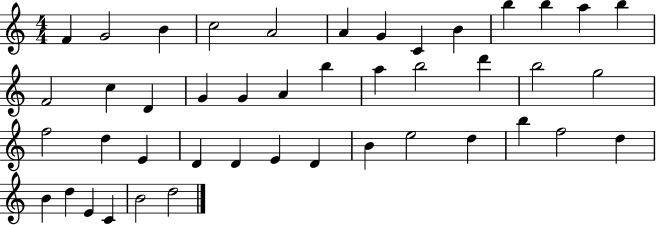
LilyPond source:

{
  \clef treble
  \numericTimeSignature
  \time 4/4
  \key c \major
  f'4 g'2 b'4 | c''2 a'2 | a'4 g'4 c'4 b'4 | b''4 b''4 a''4 b''4 | \break f'2 c''4 d'4 | g'4 g'4 a'4 b''4 | a''4 b''2 d'''4 | b''2 g''2 | \break f''2 d''4 e'4 | d'4 d'4 e'4 d'4 | b'4 e''2 d''4 | b''4 f''2 d''4 | \break b'4 d''4 e'4 c'4 | b'2 d''2 | \bar "|."
}